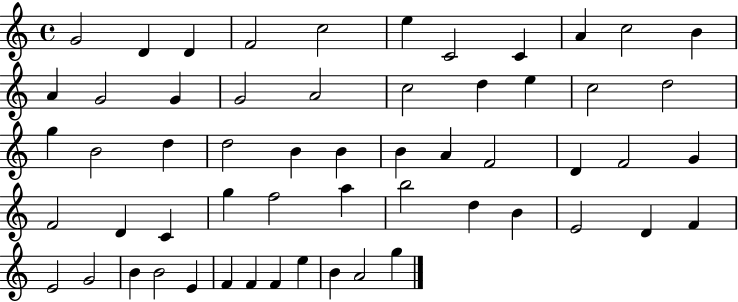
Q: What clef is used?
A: treble